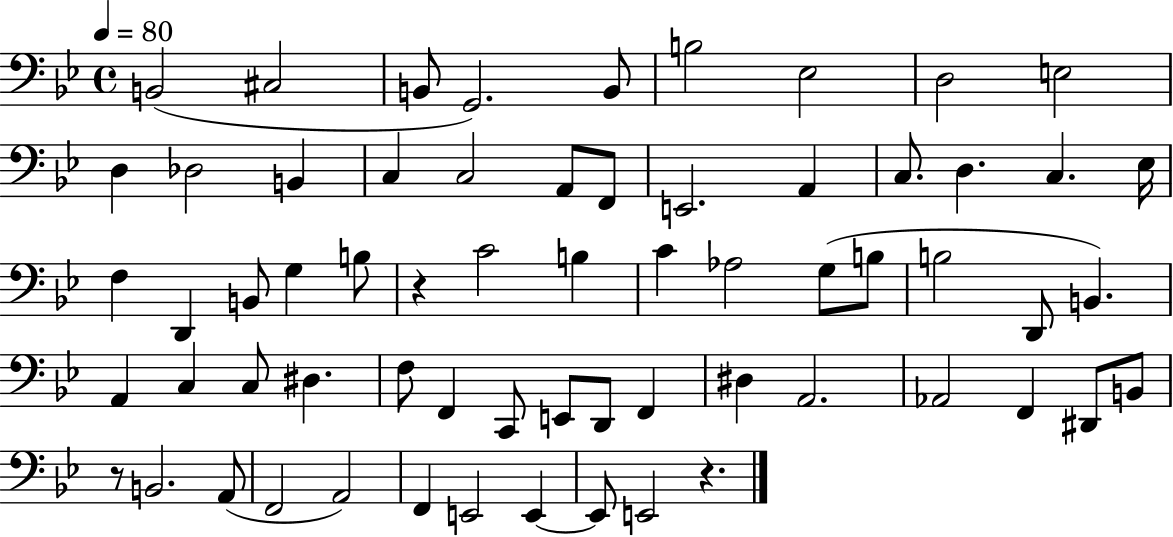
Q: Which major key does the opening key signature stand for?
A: Bb major